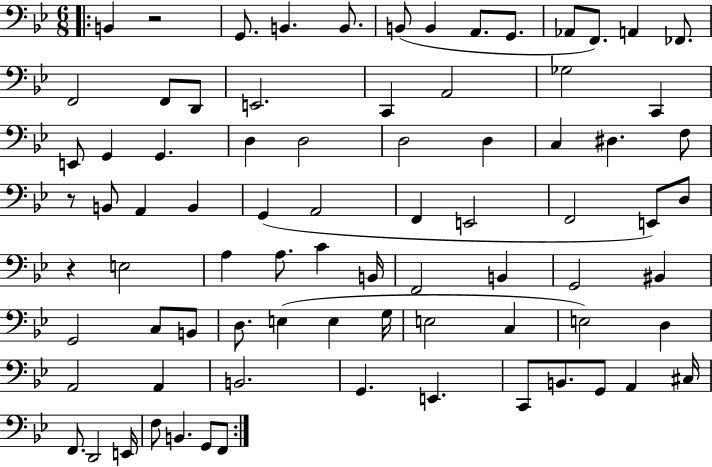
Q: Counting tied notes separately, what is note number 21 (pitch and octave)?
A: E2